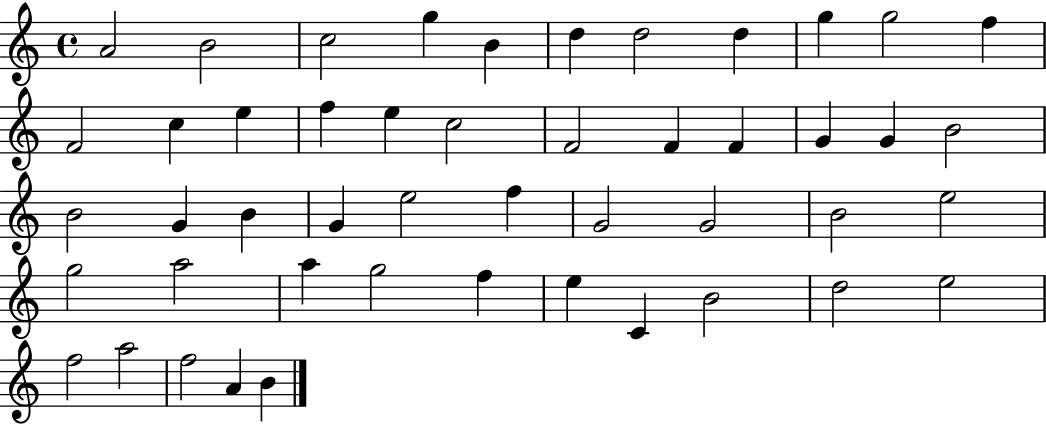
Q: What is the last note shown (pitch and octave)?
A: B4